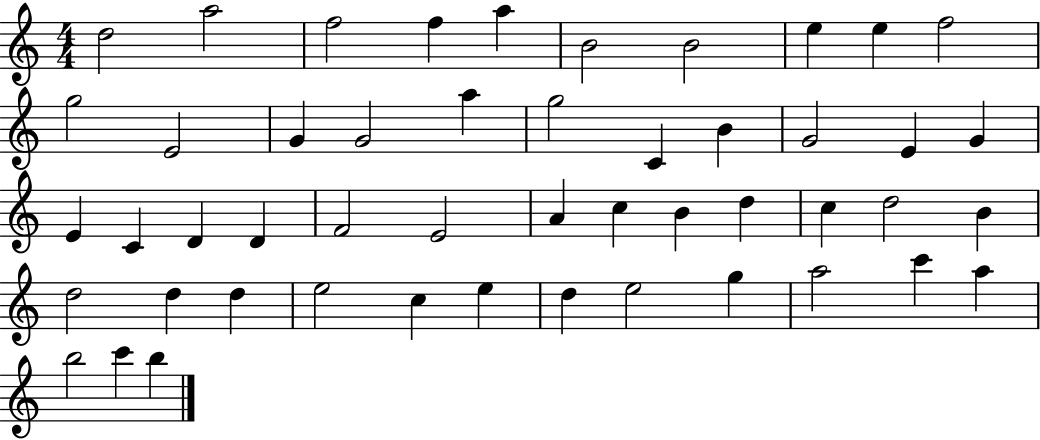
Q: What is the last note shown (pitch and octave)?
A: B5